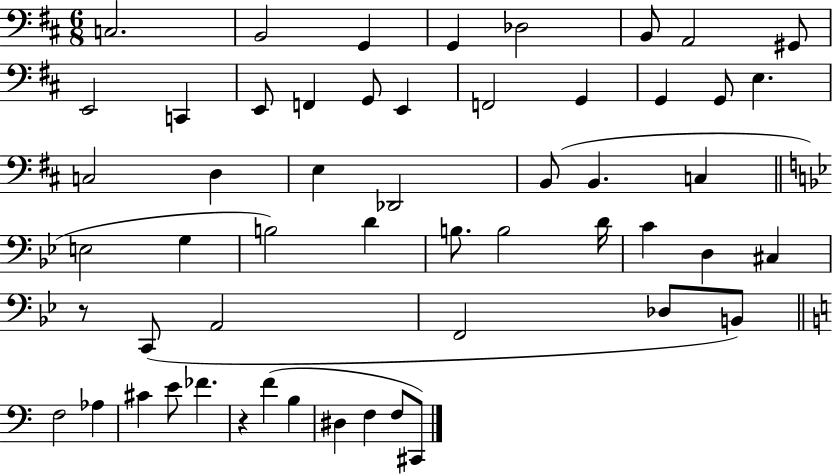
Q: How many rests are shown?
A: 2